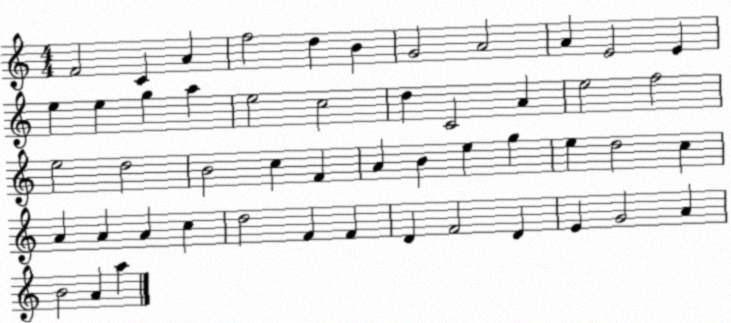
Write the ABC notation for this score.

X:1
T:
M:4/4
L:1/8
K:C
F4 C2 A2 | f4 d2 B2 | G4 A4 | A2 E4 E2 |
e2 e2 g2 a2 | e4 c4 | d2 C4 A2 | e4 f4 |
e4 d4 | B4 c2 F2 | A2 B2 e2 g2 | e2 d4 c2 |
A2 A2 A2 c2 | d4 F2 F2 | D2 F4 D2 | E2 G4 A2 |
B4 A2 a2 |]